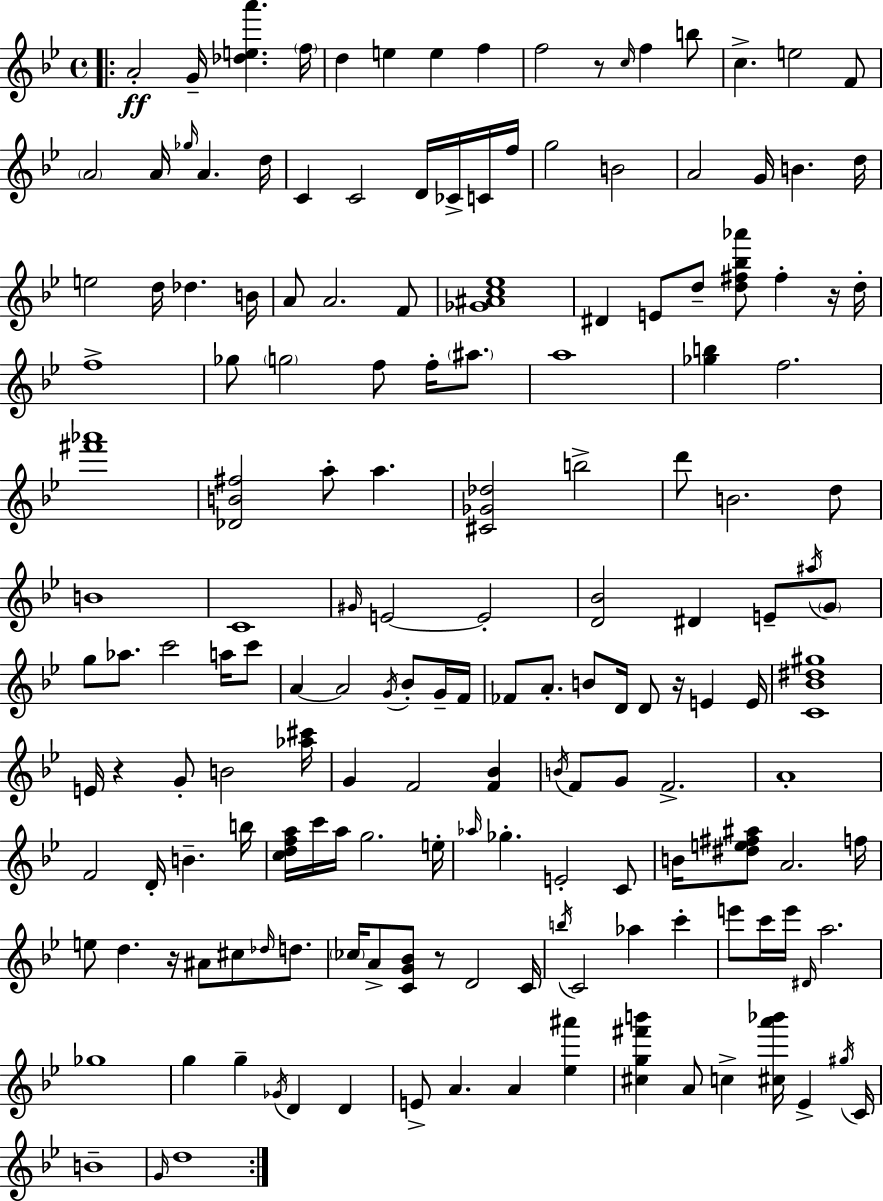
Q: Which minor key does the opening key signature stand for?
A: G minor